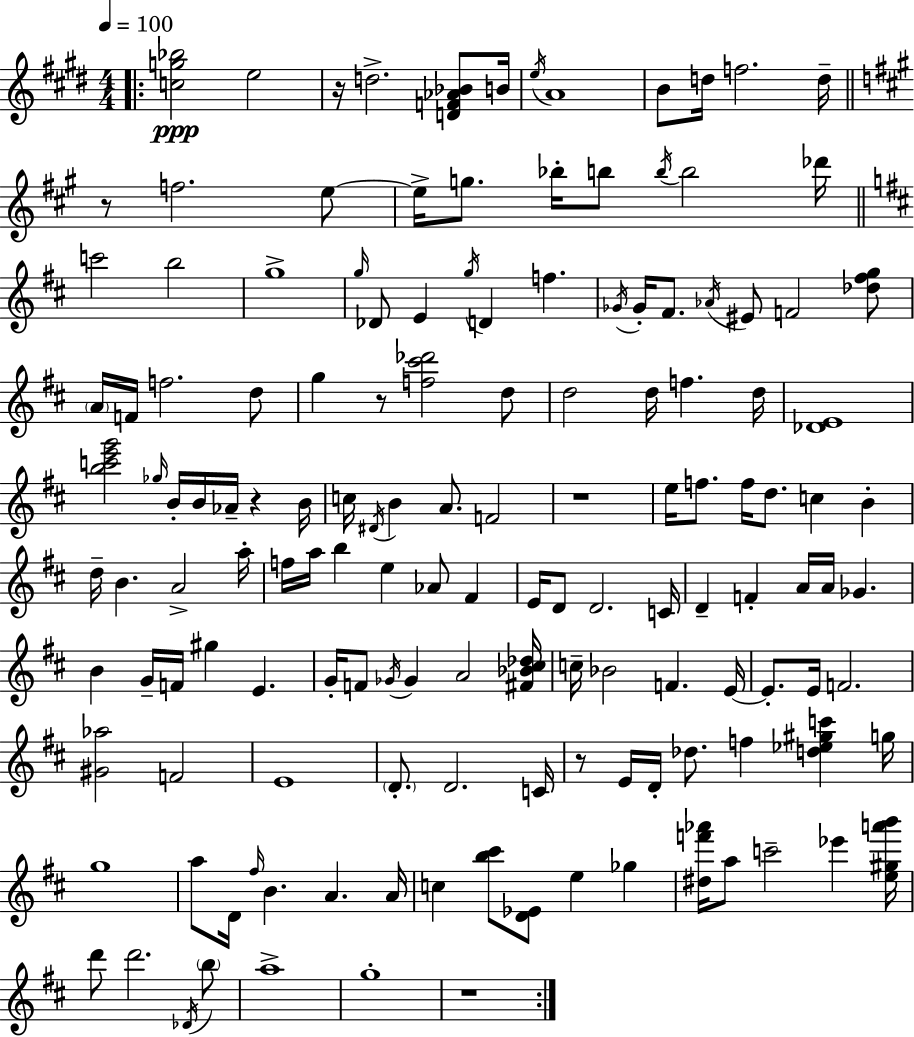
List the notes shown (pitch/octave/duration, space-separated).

[C5,G5,Bb5]/h E5/h R/s D5/h. [D4,F4,Ab4,Bb4]/e B4/s {E5/s} A4/w B4/e D5/s F5/h. D5/s R/e F5/h. E5/e E5/s G5/e. Bb5/s B5/e {B5/s} B5/h Db6/s C6/h B5/h G5/w {G5/s} Db4/e E4/q {G5/s} D4/q F5/q. {Gb4/s} Gb4/s F#4/e. {Ab4/s} E#4/e F4/h [Db5,F#5,G5]/e A4/s F4/s F5/h. D5/e G5/q R/e [F5,C#6,Db6]/h D5/e D5/h D5/s F5/q. D5/s [Db4,E4]/w [B5,C6,E6,G6]/h {Gb5/s} B4/s B4/s Ab4/s R/q B4/s C5/s {D#4/s} B4/q A4/e. F4/h R/w E5/s F5/e. F5/s D5/e. C5/q B4/q D5/s B4/q. A4/h A5/s F5/s A5/s B5/q E5/q Ab4/e F#4/q E4/s D4/e D4/h. C4/s D4/q F4/q A4/s A4/s Gb4/q. B4/q G4/s F4/s G#5/q E4/q. G4/s F4/e {Gb4/s} Gb4/q A4/h [F#4,Bb4,C#5,Db5]/s C5/s Bb4/h F4/q. E4/s E4/e. E4/s F4/h. [G#4,Ab5]/h F4/h E4/w D4/e. D4/h. C4/s R/e E4/s D4/s Db5/e. F5/q [D5,Eb5,G#5,C6]/q G5/s G5/w A5/e D4/s {F#5/s} B4/q. A4/q. A4/s C5/q [B5,C#6]/e [D4,Eb4]/e E5/q Gb5/q [D#5,F6,Ab6]/s A5/e C6/h Eb6/q [E5,G#5,A6,B6]/s D6/e D6/h. {Db4/s} B5/e A5/w G5/w R/w